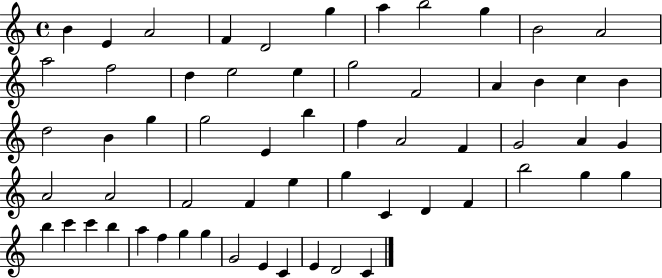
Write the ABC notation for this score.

X:1
T:
M:C
L:1/8
K:C
B2 E2 A4 | F2 D4 g2 | a2 b4 g2 | B4 A4 |
a4 f4 | d2 e4 e2 | g4 F4 | A2 B2 c2 B2 |
d4 B2 g2 | g4 E2 b2 | f2 A4 F2 | G4 A2 G2 |
A4 A4 | F4 F2 e2 | g2 C2 D2 F2 | b4 g2 g2 |
b2 c'2 c'2 b2 | a2 f2 g2 g2 | G4 E2 C2 | E2 D4 C2 |]